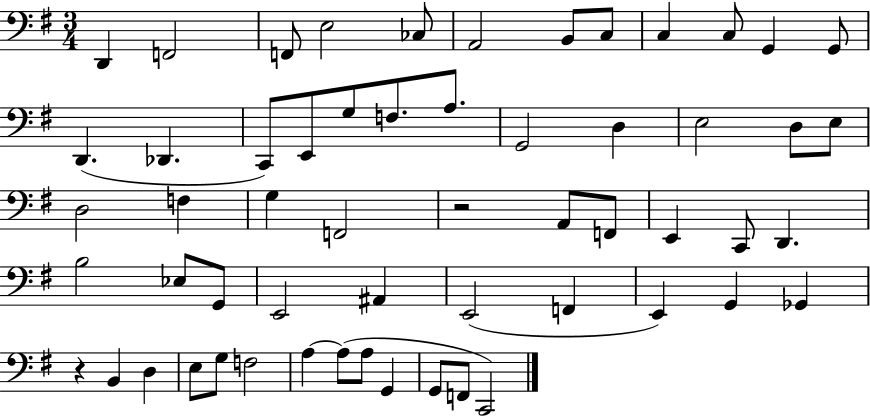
{
  \clef bass
  \numericTimeSignature
  \time 3/4
  \key g \major
  d,4 f,2 | f,8 e2 ces8 | a,2 b,8 c8 | c4 c8 g,4 g,8 | \break d,4.( des,4. | c,8) e,8 g8 f8. a8. | g,2 d4 | e2 d8 e8 | \break d2 f4 | g4 f,2 | r2 a,8 f,8 | e,4 c,8 d,4. | \break b2 ees8 g,8 | e,2 ais,4 | e,2( f,4 | e,4) g,4 ges,4 | \break r4 b,4 d4 | e8 g8 f2 | a4~ a8( a8 g,4 | g,8 f,8 c,2) | \break \bar "|."
}